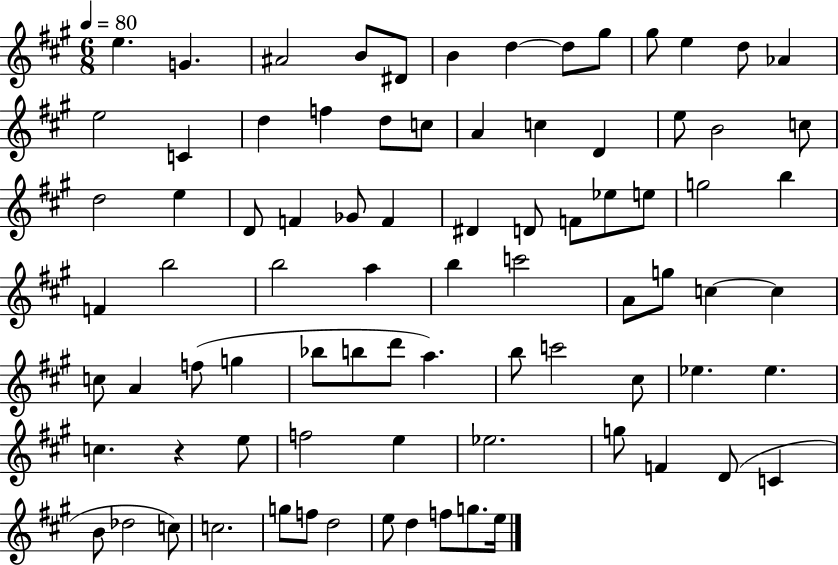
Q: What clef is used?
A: treble